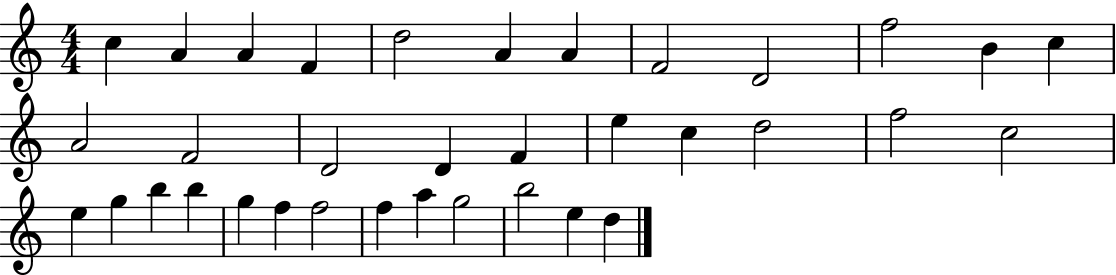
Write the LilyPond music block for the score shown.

{
  \clef treble
  \numericTimeSignature
  \time 4/4
  \key c \major
  c''4 a'4 a'4 f'4 | d''2 a'4 a'4 | f'2 d'2 | f''2 b'4 c''4 | \break a'2 f'2 | d'2 d'4 f'4 | e''4 c''4 d''2 | f''2 c''2 | \break e''4 g''4 b''4 b''4 | g''4 f''4 f''2 | f''4 a''4 g''2 | b''2 e''4 d''4 | \break \bar "|."
}